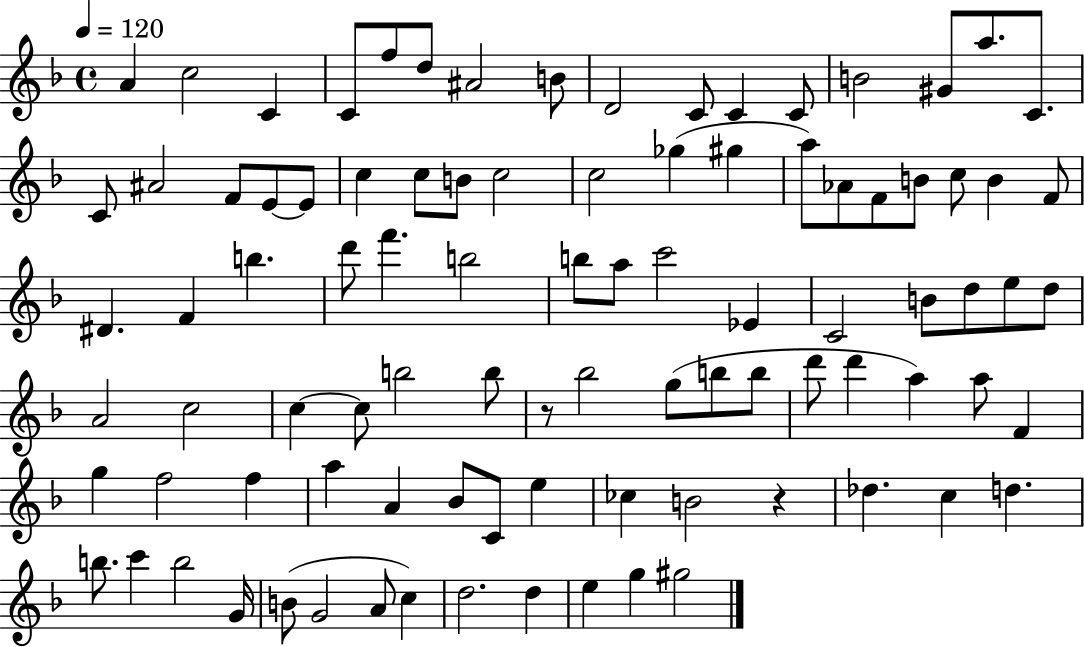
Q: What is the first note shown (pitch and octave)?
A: A4